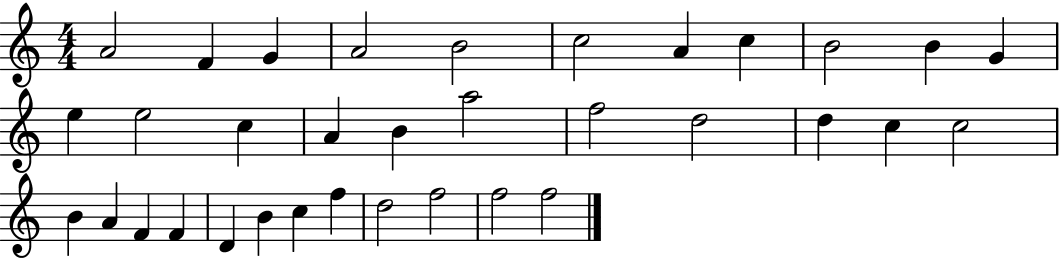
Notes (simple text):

A4/h F4/q G4/q A4/h B4/h C5/h A4/q C5/q B4/h B4/q G4/q E5/q E5/h C5/q A4/q B4/q A5/h F5/h D5/h D5/q C5/q C5/h B4/q A4/q F4/q F4/q D4/q B4/q C5/q F5/q D5/h F5/h F5/h F5/h